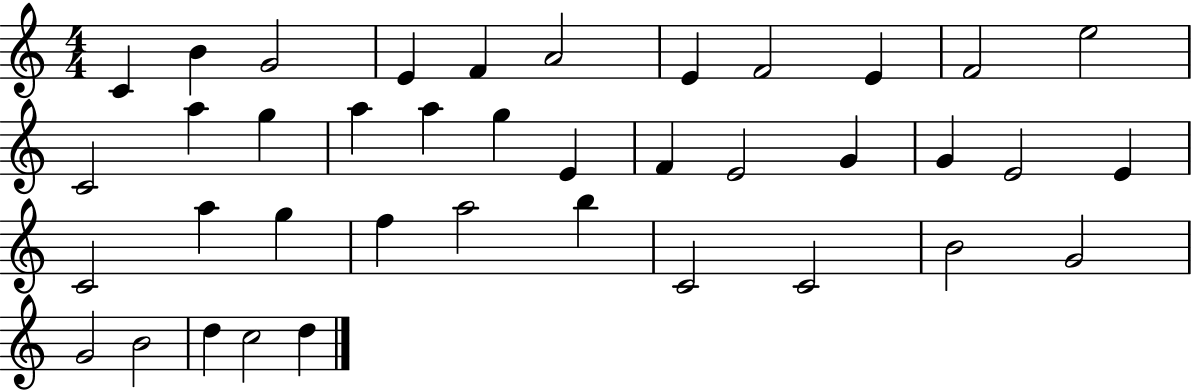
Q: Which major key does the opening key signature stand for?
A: C major